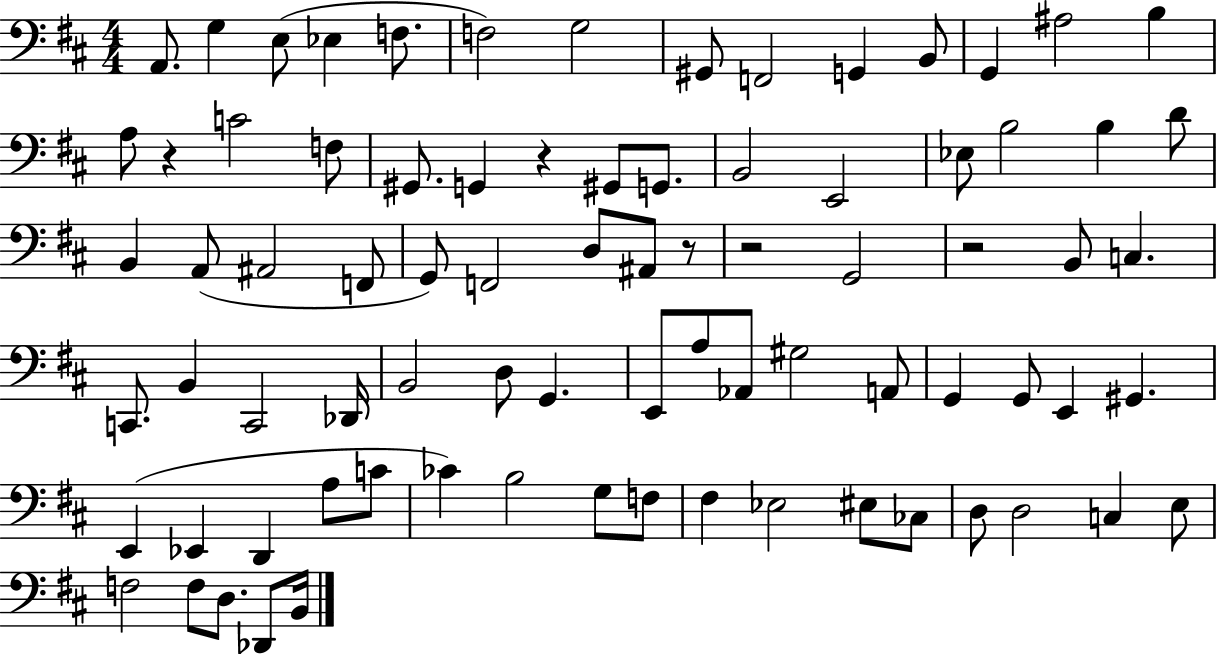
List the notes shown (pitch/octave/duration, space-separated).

A2/e. G3/q E3/e Eb3/q F3/e. F3/h G3/h G#2/e F2/h G2/q B2/e G2/q A#3/h B3/q A3/e R/q C4/h F3/e G#2/e. G2/q R/q G#2/e G2/e. B2/h E2/h Eb3/e B3/h B3/q D4/e B2/q A2/e A#2/h F2/e G2/e F2/h D3/e A#2/e R/e R/h G2/h R/h B2/e C3/q. C2/e. B2/q C2/h Db2/s B2/h D3/e G2/q. E2/e A3/e Ab2/e G#3/h A2/e G2/q G2/e E2/q G#2/q. E2/q Eb2/q D2/q A3/e C4/e Cb4/q B3/h G3/e F3/e F#3/q Eb3/h E#3/e Cb3/e D3/e D3/h C3/q E3/e F3/h F3/e D3/e. Db2/e B2/s